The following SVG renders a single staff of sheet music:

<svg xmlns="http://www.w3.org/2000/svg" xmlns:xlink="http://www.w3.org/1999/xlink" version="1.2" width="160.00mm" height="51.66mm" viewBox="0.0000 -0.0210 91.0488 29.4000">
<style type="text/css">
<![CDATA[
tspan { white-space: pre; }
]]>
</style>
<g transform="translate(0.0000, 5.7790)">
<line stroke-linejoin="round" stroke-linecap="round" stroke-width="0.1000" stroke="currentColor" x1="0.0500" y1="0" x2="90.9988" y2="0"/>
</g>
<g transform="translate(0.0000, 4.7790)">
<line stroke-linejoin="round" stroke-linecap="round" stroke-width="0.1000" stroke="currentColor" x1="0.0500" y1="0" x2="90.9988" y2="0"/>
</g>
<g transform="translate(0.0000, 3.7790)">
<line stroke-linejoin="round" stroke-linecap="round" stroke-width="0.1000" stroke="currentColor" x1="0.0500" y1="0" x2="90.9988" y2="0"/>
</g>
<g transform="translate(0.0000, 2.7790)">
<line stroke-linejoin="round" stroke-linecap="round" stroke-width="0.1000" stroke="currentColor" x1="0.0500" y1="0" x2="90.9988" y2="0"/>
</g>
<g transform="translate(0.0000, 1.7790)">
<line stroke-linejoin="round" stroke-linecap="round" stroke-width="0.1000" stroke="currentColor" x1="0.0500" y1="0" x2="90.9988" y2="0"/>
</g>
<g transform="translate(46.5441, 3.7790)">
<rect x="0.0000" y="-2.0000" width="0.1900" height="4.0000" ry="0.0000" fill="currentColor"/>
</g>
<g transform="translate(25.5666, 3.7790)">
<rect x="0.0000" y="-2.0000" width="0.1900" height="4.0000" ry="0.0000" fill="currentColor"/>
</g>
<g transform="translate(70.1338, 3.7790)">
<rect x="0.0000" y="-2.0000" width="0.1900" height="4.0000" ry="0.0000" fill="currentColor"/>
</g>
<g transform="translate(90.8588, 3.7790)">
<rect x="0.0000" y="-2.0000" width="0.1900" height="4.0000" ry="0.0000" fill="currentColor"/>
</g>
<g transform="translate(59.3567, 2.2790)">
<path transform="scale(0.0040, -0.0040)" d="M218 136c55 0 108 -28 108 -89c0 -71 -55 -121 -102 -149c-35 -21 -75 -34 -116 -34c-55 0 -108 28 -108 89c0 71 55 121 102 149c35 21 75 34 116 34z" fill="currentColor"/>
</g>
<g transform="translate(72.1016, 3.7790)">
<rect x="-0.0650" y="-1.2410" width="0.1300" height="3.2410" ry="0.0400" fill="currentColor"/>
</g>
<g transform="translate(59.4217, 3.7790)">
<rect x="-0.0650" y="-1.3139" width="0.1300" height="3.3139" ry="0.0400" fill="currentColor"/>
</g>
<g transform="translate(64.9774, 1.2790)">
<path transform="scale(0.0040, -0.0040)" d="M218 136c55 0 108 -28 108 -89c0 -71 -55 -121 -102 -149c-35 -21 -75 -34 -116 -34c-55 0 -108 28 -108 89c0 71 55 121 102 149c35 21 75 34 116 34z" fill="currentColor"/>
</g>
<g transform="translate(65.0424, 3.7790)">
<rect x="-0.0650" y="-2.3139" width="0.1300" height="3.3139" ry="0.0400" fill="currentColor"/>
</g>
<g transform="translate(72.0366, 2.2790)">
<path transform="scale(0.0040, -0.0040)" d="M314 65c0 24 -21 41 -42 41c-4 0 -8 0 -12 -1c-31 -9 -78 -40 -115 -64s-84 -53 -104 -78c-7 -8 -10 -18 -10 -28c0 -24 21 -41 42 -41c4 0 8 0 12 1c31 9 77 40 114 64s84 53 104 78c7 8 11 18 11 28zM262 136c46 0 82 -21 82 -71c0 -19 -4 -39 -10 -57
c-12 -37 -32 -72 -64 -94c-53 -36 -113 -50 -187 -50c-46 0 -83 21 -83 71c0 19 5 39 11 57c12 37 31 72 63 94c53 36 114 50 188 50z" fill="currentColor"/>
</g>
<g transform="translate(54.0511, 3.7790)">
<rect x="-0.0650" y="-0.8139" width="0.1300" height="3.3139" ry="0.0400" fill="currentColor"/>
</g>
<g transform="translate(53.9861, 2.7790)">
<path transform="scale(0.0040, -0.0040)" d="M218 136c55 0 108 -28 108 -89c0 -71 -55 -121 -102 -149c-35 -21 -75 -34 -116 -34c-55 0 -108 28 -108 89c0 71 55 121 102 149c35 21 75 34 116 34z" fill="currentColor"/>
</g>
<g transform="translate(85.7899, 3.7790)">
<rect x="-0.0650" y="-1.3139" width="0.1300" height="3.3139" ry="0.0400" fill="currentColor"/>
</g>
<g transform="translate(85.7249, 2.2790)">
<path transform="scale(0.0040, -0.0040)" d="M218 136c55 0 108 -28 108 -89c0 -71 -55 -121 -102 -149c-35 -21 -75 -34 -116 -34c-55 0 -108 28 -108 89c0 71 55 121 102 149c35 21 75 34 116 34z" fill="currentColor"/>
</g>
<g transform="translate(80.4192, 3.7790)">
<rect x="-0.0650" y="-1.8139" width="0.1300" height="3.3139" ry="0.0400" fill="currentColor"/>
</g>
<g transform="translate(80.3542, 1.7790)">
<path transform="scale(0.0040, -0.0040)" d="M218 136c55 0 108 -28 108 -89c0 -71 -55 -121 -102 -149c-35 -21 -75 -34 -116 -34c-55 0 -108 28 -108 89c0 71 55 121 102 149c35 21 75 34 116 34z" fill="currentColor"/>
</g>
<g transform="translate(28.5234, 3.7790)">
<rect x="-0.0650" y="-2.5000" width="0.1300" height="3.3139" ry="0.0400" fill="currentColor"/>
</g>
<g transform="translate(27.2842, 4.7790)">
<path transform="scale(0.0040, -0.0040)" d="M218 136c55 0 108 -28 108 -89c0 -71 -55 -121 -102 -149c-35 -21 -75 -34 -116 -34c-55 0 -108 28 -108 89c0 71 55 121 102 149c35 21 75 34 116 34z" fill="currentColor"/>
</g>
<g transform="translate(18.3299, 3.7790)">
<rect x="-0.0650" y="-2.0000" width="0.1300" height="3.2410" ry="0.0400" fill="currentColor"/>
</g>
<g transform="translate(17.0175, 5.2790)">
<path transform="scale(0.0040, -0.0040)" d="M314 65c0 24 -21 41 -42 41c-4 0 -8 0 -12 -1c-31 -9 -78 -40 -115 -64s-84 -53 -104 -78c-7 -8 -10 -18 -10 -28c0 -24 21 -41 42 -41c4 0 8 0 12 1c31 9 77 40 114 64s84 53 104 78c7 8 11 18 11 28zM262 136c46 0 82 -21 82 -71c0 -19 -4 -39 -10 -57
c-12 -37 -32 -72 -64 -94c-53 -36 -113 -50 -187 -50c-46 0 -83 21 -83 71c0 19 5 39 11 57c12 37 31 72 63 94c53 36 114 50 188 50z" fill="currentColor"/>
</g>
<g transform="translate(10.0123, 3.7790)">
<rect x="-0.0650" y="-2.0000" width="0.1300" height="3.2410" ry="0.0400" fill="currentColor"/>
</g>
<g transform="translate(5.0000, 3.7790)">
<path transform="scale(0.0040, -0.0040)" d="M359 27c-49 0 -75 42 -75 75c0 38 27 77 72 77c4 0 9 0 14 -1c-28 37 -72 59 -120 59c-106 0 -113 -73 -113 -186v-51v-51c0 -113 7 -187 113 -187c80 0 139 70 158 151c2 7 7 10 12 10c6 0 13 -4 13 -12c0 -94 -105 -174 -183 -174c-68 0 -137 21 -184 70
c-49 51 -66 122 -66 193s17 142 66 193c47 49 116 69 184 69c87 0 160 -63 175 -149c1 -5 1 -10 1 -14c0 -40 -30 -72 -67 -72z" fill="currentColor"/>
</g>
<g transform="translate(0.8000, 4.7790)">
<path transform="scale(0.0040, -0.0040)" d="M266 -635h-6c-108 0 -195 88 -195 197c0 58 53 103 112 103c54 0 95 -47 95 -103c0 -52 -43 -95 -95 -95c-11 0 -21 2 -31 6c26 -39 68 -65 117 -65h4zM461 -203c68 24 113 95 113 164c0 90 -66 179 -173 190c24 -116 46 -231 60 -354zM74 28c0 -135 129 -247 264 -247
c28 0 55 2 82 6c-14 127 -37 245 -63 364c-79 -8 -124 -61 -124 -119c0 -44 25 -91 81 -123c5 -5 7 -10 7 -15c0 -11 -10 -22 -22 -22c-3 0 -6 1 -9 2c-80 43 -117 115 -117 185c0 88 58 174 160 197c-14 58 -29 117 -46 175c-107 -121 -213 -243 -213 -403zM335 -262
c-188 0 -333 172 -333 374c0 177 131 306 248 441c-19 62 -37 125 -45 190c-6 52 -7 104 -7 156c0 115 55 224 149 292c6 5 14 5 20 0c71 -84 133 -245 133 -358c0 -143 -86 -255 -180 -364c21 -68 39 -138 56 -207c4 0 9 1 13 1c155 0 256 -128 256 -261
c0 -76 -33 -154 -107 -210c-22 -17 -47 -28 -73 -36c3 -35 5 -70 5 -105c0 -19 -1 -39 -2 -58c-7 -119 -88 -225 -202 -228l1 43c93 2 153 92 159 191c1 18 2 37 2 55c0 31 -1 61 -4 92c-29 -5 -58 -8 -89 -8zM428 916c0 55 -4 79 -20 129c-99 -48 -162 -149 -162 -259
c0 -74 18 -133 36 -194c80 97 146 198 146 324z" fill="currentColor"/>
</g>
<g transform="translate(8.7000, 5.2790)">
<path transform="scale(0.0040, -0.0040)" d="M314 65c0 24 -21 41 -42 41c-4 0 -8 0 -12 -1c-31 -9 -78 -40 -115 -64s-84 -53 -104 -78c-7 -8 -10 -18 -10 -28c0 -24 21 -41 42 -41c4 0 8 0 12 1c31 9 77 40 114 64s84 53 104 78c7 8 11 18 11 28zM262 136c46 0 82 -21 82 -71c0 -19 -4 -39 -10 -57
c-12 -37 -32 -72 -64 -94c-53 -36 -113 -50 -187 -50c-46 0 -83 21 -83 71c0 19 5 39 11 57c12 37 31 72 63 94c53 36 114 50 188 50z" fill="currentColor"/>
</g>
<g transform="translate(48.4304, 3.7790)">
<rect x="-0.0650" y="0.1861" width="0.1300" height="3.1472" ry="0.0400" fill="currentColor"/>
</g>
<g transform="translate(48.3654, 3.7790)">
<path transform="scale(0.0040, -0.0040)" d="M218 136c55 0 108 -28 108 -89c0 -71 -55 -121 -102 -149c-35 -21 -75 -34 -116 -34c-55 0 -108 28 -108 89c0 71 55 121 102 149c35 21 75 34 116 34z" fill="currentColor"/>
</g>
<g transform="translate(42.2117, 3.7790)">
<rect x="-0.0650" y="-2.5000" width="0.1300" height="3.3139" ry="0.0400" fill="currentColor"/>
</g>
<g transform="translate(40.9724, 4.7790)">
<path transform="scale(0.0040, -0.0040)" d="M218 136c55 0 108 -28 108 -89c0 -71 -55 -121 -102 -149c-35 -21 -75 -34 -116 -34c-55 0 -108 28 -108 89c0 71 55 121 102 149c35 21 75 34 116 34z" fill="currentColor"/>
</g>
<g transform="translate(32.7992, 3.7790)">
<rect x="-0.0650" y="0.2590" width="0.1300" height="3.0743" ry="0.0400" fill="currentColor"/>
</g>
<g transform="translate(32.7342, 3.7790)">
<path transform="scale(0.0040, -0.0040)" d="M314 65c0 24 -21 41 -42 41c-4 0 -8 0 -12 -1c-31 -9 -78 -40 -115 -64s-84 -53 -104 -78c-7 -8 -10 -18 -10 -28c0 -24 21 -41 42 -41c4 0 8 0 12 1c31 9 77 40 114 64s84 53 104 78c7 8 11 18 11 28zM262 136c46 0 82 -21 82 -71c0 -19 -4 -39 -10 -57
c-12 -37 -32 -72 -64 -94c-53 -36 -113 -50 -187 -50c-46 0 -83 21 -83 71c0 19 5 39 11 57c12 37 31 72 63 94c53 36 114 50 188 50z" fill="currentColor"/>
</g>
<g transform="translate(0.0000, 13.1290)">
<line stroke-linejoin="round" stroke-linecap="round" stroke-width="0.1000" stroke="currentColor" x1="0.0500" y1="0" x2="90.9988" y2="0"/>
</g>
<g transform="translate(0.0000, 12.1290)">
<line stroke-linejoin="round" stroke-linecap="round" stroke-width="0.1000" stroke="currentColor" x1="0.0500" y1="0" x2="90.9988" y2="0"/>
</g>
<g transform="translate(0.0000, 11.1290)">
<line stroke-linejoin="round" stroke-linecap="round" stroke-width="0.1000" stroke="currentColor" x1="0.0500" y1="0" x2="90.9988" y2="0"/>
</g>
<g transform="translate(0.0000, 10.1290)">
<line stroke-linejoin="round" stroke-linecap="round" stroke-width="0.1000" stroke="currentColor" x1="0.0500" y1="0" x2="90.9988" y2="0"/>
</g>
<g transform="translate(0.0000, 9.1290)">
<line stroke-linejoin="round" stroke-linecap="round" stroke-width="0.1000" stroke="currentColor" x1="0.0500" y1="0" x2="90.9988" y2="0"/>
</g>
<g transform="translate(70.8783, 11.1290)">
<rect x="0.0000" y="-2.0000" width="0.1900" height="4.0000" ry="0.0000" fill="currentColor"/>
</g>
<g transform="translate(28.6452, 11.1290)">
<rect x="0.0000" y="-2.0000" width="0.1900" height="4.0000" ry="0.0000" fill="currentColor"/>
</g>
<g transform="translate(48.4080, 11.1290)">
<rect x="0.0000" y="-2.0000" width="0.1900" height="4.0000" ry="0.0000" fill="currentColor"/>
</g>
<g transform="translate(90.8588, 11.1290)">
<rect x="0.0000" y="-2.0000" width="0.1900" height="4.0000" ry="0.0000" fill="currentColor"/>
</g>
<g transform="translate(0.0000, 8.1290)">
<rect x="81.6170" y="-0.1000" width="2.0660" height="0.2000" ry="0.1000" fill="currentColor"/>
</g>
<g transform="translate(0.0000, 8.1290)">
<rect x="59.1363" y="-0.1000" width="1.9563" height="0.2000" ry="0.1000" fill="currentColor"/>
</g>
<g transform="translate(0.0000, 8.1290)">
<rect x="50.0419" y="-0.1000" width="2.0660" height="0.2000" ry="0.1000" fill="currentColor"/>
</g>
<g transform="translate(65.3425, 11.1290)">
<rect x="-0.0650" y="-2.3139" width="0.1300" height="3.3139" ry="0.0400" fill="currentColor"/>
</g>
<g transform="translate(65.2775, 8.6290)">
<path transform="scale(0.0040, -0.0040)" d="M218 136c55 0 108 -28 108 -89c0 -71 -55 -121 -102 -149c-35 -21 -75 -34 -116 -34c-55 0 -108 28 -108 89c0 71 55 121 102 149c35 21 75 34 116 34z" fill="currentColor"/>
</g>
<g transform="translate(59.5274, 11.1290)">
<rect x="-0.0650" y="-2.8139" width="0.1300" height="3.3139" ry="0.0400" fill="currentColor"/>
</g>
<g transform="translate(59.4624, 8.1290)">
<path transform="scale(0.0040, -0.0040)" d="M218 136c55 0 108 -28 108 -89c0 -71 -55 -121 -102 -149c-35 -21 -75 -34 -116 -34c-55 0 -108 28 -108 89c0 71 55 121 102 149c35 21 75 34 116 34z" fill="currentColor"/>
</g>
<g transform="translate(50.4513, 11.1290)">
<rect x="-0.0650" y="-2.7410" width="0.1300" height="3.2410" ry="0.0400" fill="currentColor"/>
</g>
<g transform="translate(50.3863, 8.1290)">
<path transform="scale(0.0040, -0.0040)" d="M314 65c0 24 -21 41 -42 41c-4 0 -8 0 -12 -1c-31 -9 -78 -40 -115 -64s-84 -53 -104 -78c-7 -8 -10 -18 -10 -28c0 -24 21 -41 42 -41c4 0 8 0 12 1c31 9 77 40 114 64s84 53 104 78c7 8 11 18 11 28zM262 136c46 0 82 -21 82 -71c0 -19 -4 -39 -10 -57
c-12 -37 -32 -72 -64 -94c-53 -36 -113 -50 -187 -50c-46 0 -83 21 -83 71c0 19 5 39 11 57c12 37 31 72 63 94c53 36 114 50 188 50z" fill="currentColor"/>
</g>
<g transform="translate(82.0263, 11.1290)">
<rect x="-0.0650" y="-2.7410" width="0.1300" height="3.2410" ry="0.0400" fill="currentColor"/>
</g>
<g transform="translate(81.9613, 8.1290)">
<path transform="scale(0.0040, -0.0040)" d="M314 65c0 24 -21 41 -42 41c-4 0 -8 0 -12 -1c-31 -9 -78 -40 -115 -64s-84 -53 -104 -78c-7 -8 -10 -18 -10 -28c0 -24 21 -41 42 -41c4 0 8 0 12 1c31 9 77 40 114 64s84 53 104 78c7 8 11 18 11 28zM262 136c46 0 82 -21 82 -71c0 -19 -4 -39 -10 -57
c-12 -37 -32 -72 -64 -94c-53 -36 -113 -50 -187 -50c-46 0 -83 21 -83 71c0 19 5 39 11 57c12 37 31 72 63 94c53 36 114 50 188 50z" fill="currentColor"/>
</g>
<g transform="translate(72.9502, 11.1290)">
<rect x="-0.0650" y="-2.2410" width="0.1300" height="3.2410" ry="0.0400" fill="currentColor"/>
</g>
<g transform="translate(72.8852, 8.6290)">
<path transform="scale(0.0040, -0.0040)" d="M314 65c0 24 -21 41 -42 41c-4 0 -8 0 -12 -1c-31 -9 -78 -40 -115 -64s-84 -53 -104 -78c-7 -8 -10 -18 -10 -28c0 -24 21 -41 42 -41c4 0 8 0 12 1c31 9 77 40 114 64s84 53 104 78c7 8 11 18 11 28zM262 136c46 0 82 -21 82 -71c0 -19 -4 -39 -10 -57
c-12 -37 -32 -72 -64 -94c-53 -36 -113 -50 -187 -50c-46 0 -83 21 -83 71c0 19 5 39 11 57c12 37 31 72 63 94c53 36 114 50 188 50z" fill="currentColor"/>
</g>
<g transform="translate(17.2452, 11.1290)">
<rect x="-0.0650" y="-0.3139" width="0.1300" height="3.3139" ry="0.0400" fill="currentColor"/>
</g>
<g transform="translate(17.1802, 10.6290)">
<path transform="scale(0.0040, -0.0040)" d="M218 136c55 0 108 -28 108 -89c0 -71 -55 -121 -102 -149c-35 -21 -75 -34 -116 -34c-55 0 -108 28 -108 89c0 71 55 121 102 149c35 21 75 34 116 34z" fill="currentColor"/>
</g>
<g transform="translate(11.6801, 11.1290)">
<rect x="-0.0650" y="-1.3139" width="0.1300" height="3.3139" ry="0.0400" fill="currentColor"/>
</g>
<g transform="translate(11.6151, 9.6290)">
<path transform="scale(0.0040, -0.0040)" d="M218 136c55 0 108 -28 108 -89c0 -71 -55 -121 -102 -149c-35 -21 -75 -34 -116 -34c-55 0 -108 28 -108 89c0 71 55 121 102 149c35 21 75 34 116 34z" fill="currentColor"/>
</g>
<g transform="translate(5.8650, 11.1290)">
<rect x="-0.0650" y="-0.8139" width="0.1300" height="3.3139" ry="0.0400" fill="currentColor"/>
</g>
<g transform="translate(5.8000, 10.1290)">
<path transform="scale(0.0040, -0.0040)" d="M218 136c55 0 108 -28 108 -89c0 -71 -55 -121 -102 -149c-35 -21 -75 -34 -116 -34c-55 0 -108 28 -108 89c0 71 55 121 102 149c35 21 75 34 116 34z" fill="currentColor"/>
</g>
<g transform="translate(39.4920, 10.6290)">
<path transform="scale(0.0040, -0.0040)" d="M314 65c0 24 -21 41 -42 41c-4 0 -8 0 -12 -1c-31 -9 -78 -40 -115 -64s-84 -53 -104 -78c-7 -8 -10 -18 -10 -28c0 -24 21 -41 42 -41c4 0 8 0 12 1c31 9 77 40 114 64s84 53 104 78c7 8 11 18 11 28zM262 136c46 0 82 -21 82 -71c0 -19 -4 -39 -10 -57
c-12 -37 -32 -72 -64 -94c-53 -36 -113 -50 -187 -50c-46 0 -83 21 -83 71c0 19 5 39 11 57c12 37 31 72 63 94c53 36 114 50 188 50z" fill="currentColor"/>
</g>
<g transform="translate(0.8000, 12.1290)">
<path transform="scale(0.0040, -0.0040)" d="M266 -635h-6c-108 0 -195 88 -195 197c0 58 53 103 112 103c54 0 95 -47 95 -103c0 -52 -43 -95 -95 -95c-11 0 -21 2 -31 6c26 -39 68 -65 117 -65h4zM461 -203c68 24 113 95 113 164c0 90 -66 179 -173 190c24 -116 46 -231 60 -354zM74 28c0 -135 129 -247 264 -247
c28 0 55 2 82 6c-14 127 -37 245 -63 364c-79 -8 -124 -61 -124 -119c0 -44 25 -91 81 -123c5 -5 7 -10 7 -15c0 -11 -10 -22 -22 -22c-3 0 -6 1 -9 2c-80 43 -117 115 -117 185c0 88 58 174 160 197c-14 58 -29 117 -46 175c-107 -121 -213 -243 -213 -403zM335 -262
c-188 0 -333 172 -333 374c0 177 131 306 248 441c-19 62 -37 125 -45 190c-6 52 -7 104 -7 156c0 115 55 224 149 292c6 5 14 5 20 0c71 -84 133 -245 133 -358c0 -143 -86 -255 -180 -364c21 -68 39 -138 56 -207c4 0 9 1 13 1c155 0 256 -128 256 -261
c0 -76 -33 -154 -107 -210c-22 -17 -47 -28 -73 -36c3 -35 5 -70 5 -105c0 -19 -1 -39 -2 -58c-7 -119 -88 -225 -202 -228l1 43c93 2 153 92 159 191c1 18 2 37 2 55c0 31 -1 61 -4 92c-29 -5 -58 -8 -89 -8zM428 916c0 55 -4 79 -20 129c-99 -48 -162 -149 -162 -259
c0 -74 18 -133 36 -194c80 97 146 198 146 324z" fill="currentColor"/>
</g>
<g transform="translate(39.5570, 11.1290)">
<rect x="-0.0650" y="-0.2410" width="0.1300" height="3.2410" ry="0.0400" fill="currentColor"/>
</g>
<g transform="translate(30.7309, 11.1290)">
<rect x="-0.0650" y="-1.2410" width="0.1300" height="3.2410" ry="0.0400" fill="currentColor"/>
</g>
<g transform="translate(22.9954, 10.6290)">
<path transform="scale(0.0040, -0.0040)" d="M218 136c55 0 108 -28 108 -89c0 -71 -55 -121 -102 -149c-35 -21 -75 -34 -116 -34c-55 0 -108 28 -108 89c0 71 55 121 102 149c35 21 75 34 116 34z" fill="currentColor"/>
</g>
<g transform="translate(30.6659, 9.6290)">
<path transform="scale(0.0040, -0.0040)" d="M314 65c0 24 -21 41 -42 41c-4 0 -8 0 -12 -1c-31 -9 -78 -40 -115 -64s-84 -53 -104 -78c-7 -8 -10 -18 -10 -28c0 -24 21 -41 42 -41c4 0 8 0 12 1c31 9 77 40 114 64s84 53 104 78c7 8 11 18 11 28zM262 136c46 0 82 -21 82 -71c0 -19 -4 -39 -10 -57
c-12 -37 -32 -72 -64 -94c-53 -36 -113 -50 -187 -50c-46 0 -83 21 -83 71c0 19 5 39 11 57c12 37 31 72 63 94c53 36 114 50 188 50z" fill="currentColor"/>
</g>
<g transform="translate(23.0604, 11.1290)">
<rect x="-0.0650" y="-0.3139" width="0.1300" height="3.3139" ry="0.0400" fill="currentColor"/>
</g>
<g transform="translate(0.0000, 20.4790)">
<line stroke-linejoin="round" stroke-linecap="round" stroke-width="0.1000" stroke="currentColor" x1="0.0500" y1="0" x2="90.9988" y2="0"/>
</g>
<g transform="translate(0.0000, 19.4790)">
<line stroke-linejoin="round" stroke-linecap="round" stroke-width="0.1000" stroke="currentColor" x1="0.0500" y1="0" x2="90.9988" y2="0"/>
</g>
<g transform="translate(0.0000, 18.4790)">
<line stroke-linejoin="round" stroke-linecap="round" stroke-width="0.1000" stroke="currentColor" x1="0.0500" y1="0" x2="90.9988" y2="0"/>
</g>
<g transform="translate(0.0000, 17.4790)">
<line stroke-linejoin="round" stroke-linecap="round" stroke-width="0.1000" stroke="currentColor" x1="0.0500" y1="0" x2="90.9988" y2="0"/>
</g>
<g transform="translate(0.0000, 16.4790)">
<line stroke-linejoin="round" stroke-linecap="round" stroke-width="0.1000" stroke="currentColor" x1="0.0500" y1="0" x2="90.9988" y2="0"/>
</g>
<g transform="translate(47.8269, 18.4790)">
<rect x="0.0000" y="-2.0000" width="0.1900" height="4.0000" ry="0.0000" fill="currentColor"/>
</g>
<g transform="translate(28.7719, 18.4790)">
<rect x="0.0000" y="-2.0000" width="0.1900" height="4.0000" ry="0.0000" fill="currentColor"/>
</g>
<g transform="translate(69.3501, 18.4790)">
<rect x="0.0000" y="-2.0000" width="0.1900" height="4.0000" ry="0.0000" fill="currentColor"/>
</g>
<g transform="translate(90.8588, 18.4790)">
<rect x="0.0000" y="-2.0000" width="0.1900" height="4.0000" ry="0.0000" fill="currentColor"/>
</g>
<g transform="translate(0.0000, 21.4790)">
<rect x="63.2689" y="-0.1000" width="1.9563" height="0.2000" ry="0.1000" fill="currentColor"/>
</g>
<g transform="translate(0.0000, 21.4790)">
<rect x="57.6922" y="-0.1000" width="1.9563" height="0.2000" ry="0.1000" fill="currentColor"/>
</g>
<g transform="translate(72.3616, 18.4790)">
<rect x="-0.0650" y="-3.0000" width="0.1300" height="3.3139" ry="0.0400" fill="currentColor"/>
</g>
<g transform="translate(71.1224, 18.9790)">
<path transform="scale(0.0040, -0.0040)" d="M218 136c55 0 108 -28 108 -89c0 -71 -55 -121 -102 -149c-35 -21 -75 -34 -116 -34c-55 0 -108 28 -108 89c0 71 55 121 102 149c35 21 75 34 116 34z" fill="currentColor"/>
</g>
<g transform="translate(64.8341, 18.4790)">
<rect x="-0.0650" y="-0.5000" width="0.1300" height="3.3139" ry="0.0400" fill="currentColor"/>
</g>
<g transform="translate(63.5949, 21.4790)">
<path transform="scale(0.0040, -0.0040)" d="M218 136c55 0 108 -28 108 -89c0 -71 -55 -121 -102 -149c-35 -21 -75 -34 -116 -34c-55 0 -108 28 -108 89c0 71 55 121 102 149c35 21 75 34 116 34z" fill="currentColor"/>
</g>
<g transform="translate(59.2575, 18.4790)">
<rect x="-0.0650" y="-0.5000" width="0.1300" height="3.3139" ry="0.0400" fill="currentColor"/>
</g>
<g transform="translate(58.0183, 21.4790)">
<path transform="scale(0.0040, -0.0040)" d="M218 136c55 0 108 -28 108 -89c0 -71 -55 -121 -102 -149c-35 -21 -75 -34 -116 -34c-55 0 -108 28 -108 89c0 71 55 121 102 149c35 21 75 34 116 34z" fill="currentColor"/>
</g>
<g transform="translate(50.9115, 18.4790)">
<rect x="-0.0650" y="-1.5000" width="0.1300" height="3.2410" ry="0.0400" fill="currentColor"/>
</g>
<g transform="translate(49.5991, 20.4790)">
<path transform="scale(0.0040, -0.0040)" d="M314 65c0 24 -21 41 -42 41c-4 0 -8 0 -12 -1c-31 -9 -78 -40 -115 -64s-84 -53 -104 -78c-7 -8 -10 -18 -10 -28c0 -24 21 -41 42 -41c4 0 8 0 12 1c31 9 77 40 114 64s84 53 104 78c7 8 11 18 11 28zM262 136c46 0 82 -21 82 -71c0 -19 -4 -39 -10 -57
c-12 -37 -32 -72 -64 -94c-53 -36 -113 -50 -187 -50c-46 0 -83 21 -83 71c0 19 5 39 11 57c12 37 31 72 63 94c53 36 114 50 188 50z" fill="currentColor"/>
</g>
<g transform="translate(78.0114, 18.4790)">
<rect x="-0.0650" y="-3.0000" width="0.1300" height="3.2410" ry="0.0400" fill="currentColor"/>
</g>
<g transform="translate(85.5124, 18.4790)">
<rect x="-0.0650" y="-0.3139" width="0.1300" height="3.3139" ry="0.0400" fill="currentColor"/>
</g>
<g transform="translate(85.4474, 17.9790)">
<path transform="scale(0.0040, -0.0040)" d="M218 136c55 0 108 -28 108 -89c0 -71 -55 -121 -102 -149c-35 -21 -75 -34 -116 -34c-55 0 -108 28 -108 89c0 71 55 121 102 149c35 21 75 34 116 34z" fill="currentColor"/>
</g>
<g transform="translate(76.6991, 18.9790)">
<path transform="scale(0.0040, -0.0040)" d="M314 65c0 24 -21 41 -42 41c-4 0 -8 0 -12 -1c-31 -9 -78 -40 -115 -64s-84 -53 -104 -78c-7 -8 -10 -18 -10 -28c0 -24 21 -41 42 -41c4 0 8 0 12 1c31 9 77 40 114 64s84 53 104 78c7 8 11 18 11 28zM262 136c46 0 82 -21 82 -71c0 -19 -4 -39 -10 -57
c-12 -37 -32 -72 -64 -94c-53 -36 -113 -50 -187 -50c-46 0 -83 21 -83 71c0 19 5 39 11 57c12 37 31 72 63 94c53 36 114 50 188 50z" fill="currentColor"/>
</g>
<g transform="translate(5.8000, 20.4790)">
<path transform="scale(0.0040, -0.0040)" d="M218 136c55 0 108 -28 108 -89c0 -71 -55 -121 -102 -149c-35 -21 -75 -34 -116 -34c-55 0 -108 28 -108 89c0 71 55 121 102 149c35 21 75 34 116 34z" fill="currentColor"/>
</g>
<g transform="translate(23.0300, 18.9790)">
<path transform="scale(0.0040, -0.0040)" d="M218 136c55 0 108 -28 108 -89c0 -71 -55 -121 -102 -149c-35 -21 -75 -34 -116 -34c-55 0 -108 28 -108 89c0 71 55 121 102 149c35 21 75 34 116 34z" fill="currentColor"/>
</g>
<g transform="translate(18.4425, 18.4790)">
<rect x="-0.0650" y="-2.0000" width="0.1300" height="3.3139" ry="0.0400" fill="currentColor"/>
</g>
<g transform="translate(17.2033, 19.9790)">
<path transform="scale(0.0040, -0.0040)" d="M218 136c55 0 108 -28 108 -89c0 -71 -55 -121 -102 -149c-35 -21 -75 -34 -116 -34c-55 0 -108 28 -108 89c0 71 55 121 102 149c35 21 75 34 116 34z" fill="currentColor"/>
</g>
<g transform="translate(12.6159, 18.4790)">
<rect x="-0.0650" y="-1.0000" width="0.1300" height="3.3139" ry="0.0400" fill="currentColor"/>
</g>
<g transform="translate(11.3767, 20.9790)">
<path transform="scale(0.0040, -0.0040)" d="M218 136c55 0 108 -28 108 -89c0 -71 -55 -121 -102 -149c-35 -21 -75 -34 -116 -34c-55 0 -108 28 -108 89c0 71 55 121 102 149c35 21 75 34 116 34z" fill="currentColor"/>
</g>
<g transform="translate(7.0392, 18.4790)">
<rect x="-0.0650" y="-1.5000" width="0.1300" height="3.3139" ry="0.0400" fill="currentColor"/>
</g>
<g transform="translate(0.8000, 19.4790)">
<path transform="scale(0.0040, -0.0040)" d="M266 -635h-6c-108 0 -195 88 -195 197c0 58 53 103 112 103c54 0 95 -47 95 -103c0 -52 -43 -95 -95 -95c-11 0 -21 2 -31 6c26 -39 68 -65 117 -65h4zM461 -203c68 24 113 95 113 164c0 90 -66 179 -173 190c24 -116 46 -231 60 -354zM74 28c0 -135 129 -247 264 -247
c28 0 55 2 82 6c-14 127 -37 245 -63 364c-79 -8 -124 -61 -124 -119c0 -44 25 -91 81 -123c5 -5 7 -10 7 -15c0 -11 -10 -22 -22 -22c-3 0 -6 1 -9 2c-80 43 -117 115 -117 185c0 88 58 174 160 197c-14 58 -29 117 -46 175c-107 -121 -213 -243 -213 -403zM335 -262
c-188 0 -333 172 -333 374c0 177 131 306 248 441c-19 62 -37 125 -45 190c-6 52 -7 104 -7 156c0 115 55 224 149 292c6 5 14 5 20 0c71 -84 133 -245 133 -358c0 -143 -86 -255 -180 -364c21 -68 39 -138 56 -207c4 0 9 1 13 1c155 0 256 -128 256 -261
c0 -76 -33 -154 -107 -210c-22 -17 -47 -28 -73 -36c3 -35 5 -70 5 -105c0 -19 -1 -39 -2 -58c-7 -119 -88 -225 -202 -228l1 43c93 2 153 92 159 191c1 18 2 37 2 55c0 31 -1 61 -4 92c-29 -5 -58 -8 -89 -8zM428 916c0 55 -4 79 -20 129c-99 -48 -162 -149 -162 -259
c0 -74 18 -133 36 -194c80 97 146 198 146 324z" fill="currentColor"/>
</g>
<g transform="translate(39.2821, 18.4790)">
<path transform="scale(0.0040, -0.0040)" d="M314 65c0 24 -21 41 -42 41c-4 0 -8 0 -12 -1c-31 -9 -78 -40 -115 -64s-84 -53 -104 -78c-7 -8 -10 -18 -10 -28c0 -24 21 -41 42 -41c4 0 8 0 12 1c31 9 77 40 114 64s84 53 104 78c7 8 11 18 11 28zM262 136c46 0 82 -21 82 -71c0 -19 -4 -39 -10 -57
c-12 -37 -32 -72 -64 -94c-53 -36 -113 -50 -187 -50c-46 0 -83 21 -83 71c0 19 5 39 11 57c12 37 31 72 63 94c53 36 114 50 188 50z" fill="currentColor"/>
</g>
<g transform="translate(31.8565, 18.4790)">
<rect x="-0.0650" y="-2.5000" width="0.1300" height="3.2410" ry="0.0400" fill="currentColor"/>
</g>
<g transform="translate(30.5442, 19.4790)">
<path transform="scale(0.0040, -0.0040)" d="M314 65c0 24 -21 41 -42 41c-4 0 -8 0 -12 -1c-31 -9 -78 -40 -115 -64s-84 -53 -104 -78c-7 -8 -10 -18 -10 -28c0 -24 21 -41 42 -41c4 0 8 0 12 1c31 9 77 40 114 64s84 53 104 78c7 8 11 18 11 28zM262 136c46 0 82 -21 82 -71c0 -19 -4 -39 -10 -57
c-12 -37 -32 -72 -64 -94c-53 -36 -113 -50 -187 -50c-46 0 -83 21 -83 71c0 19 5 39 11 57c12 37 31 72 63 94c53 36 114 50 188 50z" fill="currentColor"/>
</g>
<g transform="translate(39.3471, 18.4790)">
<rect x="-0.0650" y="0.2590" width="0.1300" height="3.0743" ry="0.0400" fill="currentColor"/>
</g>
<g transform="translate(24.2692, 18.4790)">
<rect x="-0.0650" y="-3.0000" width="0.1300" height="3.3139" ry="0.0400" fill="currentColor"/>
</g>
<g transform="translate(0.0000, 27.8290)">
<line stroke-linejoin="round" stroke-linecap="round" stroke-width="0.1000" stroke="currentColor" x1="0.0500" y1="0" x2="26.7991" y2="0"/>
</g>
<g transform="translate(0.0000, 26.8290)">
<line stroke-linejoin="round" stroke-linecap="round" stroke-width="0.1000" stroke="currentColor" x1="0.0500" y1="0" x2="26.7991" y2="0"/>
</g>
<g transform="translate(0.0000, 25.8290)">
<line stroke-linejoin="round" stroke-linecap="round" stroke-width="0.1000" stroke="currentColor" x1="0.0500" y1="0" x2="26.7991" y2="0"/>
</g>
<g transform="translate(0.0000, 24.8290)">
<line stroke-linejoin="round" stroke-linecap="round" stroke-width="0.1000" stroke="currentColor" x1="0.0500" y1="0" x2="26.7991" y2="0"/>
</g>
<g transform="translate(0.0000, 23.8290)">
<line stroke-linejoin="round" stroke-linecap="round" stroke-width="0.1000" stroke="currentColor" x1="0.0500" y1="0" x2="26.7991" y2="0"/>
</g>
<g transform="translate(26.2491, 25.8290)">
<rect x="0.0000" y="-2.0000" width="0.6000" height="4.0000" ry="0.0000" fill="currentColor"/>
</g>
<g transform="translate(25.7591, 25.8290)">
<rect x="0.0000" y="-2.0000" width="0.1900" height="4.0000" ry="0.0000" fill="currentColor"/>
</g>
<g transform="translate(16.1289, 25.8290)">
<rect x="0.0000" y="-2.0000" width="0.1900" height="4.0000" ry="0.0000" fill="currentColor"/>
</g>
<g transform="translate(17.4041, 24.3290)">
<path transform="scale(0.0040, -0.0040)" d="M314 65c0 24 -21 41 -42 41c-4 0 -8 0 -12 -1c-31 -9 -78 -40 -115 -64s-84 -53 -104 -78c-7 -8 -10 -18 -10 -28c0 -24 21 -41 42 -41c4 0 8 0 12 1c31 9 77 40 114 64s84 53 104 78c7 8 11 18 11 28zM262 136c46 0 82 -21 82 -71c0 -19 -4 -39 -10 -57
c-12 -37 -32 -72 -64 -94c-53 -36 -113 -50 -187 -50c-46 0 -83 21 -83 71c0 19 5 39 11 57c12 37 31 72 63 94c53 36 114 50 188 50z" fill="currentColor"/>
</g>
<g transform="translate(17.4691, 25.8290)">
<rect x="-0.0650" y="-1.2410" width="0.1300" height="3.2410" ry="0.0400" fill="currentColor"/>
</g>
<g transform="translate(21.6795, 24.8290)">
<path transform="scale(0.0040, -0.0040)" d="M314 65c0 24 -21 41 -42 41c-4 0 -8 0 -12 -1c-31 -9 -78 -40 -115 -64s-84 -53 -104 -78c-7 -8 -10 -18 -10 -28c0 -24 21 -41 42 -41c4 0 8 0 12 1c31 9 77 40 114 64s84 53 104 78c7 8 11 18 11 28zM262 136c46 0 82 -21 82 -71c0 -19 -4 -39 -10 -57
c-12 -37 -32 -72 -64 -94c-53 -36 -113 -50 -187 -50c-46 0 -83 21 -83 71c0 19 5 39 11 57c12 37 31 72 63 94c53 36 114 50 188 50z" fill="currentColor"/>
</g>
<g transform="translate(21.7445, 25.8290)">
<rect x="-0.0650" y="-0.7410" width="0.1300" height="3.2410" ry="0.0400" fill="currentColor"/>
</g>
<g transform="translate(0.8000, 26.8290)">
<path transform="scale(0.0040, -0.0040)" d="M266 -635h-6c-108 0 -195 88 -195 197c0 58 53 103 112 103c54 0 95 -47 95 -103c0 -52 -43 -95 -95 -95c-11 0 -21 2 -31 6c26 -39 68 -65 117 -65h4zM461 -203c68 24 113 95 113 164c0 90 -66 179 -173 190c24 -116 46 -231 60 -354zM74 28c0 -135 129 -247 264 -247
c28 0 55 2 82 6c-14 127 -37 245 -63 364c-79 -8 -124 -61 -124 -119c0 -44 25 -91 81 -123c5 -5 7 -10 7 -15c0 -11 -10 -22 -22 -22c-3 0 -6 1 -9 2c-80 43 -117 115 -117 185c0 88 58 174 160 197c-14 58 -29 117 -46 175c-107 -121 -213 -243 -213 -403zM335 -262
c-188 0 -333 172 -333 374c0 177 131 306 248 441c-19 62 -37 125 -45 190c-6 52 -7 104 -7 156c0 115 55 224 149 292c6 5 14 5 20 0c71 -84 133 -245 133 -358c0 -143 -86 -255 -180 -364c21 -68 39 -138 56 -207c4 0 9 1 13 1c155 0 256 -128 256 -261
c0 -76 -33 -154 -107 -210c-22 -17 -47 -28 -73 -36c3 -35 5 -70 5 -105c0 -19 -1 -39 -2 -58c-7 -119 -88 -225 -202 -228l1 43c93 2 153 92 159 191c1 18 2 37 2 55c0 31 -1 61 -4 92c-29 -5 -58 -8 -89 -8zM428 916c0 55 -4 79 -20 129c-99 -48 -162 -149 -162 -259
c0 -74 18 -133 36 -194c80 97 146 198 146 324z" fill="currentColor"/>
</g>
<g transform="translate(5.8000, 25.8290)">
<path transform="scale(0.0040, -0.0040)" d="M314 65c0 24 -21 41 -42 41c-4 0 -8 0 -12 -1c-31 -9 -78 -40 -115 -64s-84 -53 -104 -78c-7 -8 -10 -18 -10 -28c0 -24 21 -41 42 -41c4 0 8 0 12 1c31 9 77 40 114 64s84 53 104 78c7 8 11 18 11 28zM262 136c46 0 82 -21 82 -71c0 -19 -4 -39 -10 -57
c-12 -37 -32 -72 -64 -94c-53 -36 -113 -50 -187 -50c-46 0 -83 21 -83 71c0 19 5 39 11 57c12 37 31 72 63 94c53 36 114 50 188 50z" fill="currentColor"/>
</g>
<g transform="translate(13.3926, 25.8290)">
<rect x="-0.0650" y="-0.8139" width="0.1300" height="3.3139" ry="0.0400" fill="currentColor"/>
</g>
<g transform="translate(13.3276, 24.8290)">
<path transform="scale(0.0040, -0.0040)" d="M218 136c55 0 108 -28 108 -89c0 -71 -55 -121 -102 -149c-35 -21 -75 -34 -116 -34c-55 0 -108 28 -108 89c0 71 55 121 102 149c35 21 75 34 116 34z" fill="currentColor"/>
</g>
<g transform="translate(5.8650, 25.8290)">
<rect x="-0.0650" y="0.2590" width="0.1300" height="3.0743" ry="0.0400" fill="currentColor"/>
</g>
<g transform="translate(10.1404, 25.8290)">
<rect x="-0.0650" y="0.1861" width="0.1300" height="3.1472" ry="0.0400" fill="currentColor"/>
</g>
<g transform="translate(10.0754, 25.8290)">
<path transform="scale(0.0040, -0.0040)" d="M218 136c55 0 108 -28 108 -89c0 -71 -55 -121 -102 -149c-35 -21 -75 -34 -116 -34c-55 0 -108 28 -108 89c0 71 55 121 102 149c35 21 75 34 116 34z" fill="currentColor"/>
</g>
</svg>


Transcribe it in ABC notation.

X:1
T:
M:C
L:1/8
K:C
F4 F4 | G2 B4 G2 | B2 d2 e2 g2 | e4 f2 e2 |
d2 e2 c2 c2 | e4 c4 | a4 a2 g2 | g4 a4 |
E2 D2 F2 A2 | G4 B4 | E4 C2 C2 | A2 A4 c2 |
B4 B2 d2 | e4 d4 |]